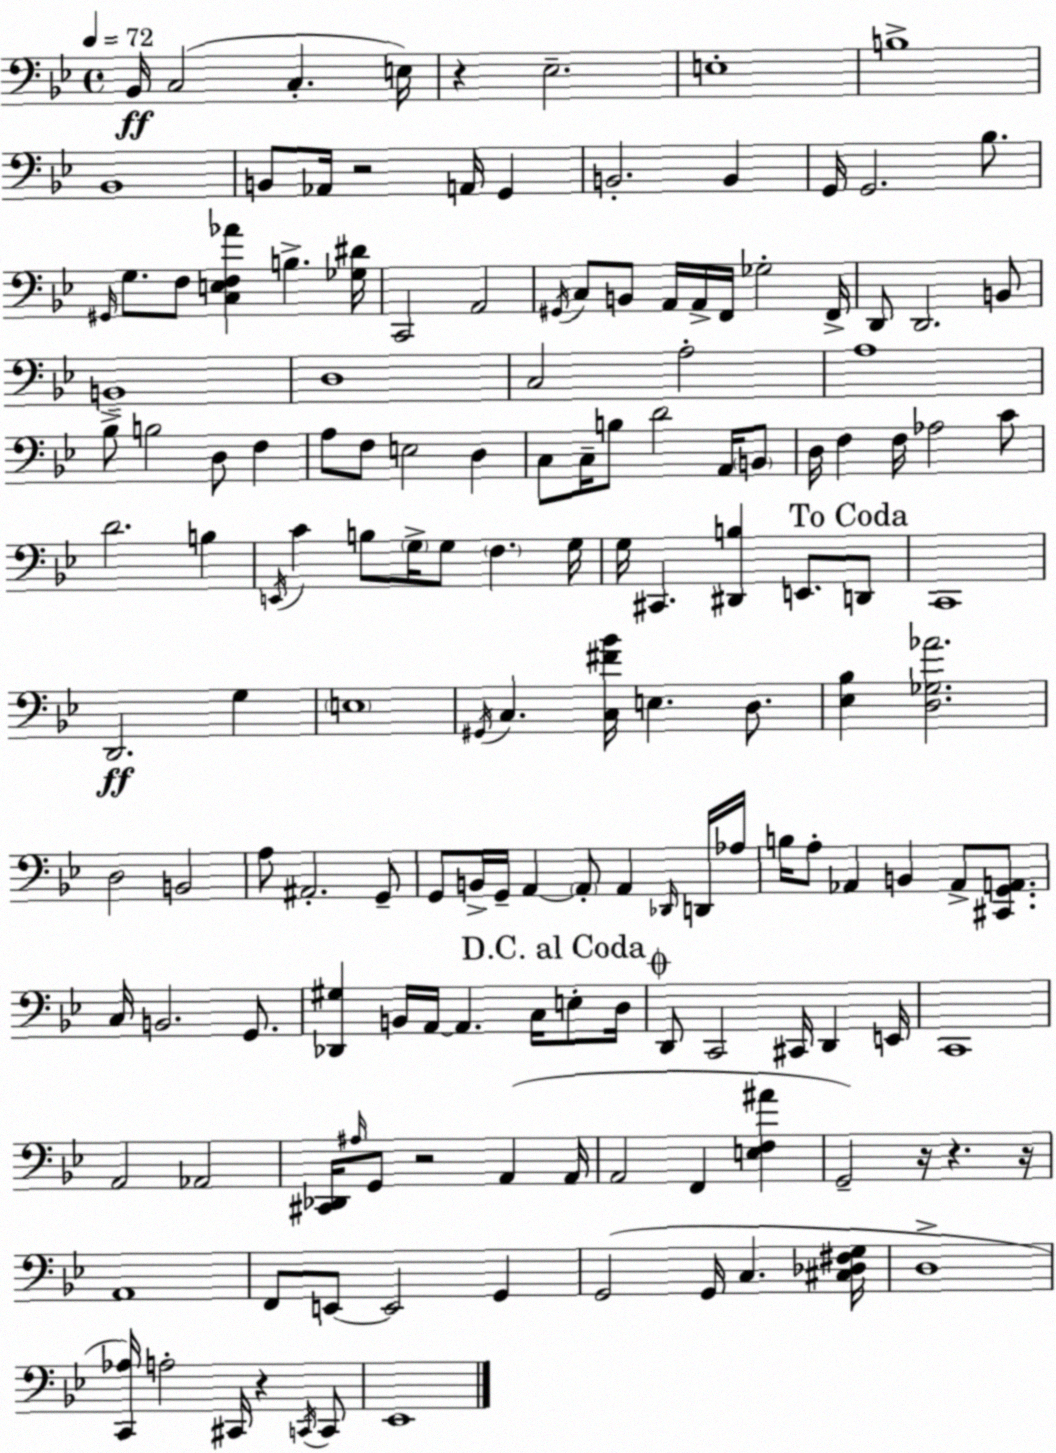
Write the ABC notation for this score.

X:1
T:
M:C
L:1/8
Q:1/4=72
K:Gm clef=bass
!ff!B,,/2 (C,4 .C,3 =E,/2) | z2 !tenuto!E,6 | .=E,8 | !accent!=B,8 |
B,,8 | =B,, _A,,/2 z4 =A,,/2 G,,2 | .=B,,6 =B,,2 | G,,/2 G,,6 B,3/2 |
{^G,,/2} =G,3/2 F, [C,=E,F,_A]2 !accent!=B,3 [_G,^D]/2 | C,,4 A,,4 | {/^G,,/2} C, =B,, A,,/2 !accent!A,,/2 F,,/2 ._G,4 !accent!F,,/2 | D,, D,,6 =B,, |
!tenuto!=B,,8 | D,8 | C,4 .A,4 | A,8 |
!accent!B, =B,4 D, F,2 | A, F, =E,4 D,2 | C, !tenuto!C,/2 =B, D4 A,,/2 =B,, | D,/2 F,2 F,/2 _A,4 C |
D6 =B,2 | {/=E,,/2} C2 =B, !accent!G,/2 G, F,3 G,/2 | G,/2 ^C,,3 [^D,,=B,]2 =E,,3/2 =D,, "^To Coda"| C,,8 |
!ff!D,,6 G,2 | =E,8 | {/^G,,/2} C,3 [C,^FB]/2 =E,3 D,3/2 | [E,B,]2 [D,_G,_A]6 |
D,4 =B,,4 | A, .^A,,6 !tenuto!G,, | G,, !accent!=B,,/2 !tenuto!G,,/2 A,,2- .A,, A,,2 {_D,,/2} =D,,/2 _A,/2 | =B,/2 .A, _A,,2 =B,,2 !accent!_A,, [^C,,G,,=A,,]3/2 |
C,/2 =B,,6 G,,3/2 | [_D,,^G,]2 =B,,/2 A,,/2- A,,3 C,/2 .=E, =D,/2 "^D.C. al Coda"| !coda!D,, C,,4 ^C,,/2 D,,2 =E,,/2 | C,,8 |
A,,4 _A,,4 | [^C,,_D,,]/2 {^A,/2} G,, z4 (=A,,2 =A,,/2 | A,,4 F,,2 [=E,F,^A]2 | !tenuto!G,,4) z/2 z3 z/2 |
A,,8 | F,, =E,,- =E,,4 G,,2 | (G,,4 G,,/2 C,3 [^C,_D,^F,G,]/2 | !accent!D,8 |
[C,,_A,]/2) .=A,4 ^C,,/2 z2 {/=C,,/2} =C,, | E,,8 |]